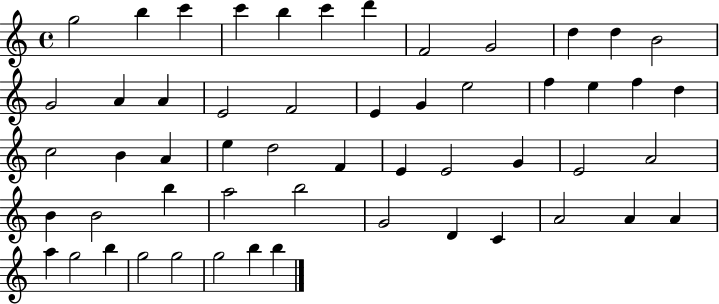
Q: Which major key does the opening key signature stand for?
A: C major